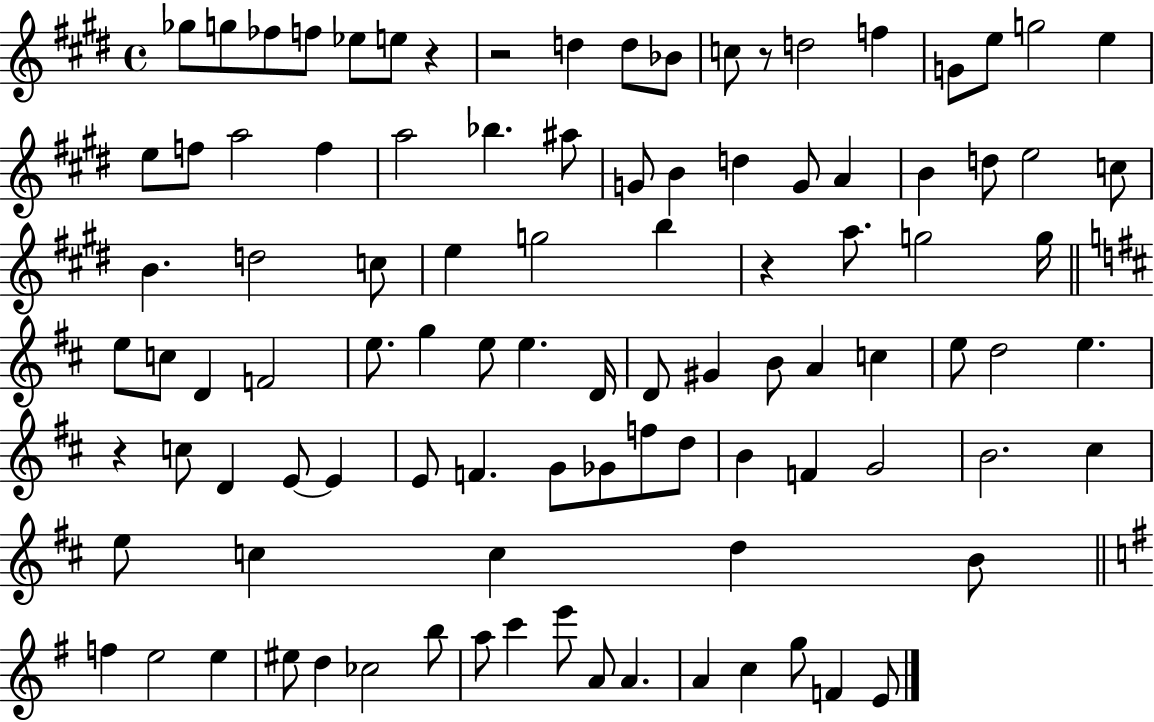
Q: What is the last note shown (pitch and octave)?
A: E4